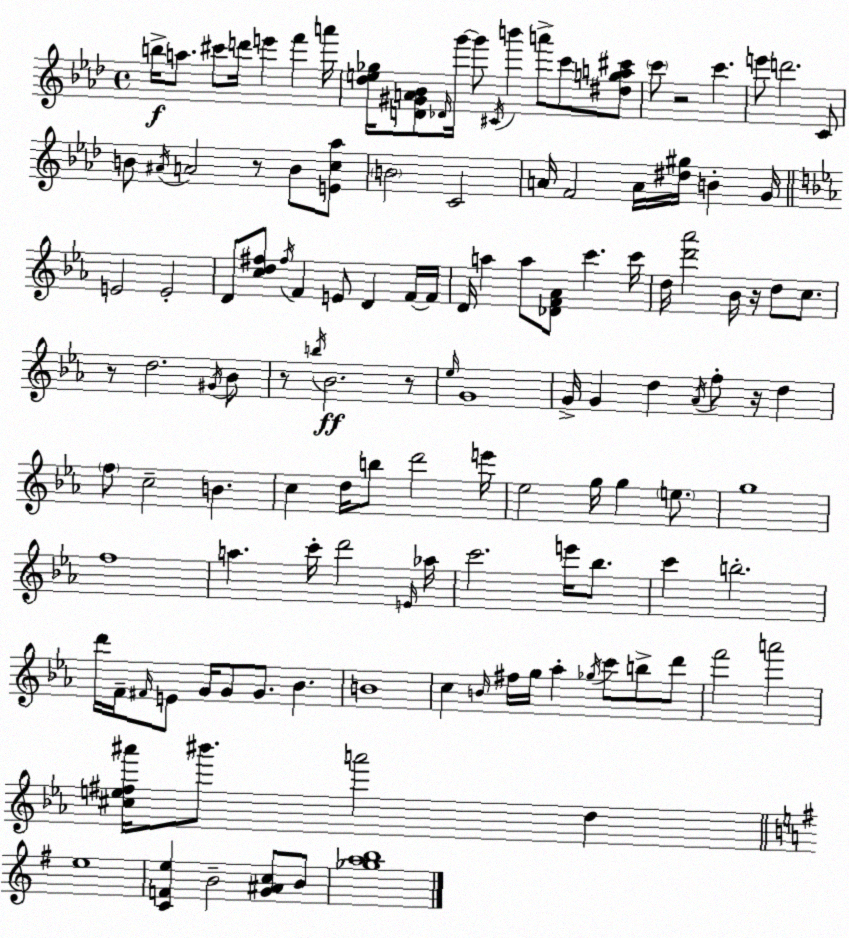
X:1
T:
M:C
L:1/8
K:Fm
!f!!accent!=b/2 =a3/2 ^c' =d'/2 =e'2 f'2 =a'/2 | [d=e_g]/2 [=D^G=AB] {_D/2} =g'/2- =g' {/^C/2} =b'2 !accent!=a' =c' [^d=g=a^c'] | c' z4 c'3 | =e' =d'6 C |
=B {/^A/2} =A4 z =B [=Ec_a] | =B4 C4 | =A/2 F4 =A/2 [^d^g]/2 .=B2 =G/2 ||
K:Eb
=E4 .=E4 | D [cd^f] {/^f/2} =F2 =E D2 =F/2- =F/2 | D/2 =a2 =a [_DF_A] c'3 c'/2 | d/2 [d'a']4 B/2 z/2 d c3/2 |
z d6 {/^G/2} B | z {/=b/2} !ff!_B6 z | {e/2} G8 | !accent!G/2 G2 d2 {/A/2} .f z/2 d2 |
f !tenuto!c4 =B3 | c2 d/2 =b d'4 =e'/2 | e4 g/2 g2 =e3/2 | g8 |
f8 | =a3 .c'/2 d'4 {=E/2} _a/2 | c'6 =e'/2 b3/2 | c'2 .=b6 |
d'/2 !tenuto!F/2 {^F/2} =E G/2 G G3/2 B3 | =B8 | c2 {=B/2} ^f/2 g/2 .a2 {/_g/2} c' !accent!=b d' | f'4 =a'4 |
[^c=e^f^a']/2 ^b'3/2 =a'4 d2 ||
K:G
e8 | [C=Fe]2 !tenuto!B4 [G^Ac] B | [_gab]8 |]